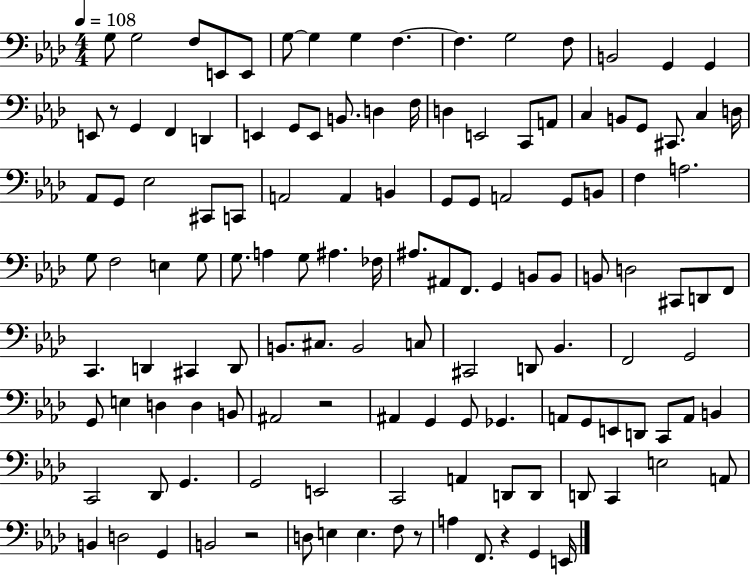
G3/e G3/h F3/e E2/e E2/e G3/e G3/q G3/q F3/q. F3/q. G3/h F3/e B2/h G2/q G2/q E2/e R/e G2/q F2/q D2/q E2/q G2/e E2/e B2/e. D3/q F3/s D3/q E2/h C2/e A2/e C3/q B2/e G2/e C#2/e. C3/q D3/s Ab2/e G2/e Eb3/h C#2/e C2/e A2/h A2/q B2/q G2/e G2/e A2/h G2/e B2/e F3/q A3/h. G3/e F3/h E3/q G3/e G3/e. A3/q G3/e A#3/q. Fb3/s A#3/e. A#2/e F2/e. G2/q B2/e B2/e B2/e D3/h C#2/e D2/e F2/e C2/q. D2/q C#2/q D2/e B2/e. C#3/e. B2/h C3/e C#2/h D2/e Bb2/q. F2/h G2/h G2/e E3/q D3/q D3/q B2/e A#2/h R/h A#2/q G2/q G2/e Gb2/q. A2/e G2/e E2/e D2/e C2/e A2/e B2/q C2/h Db2/e G2/q. G2/h E2/h C2/h A2/q D2/e D2/e D2/e C2/q E3/h A2/e B2/q D3/h G2/q B2/h R/h D3/e E3/q E3/q. F3/e R/e A3/q F2/e. R/q G2/q E2/s